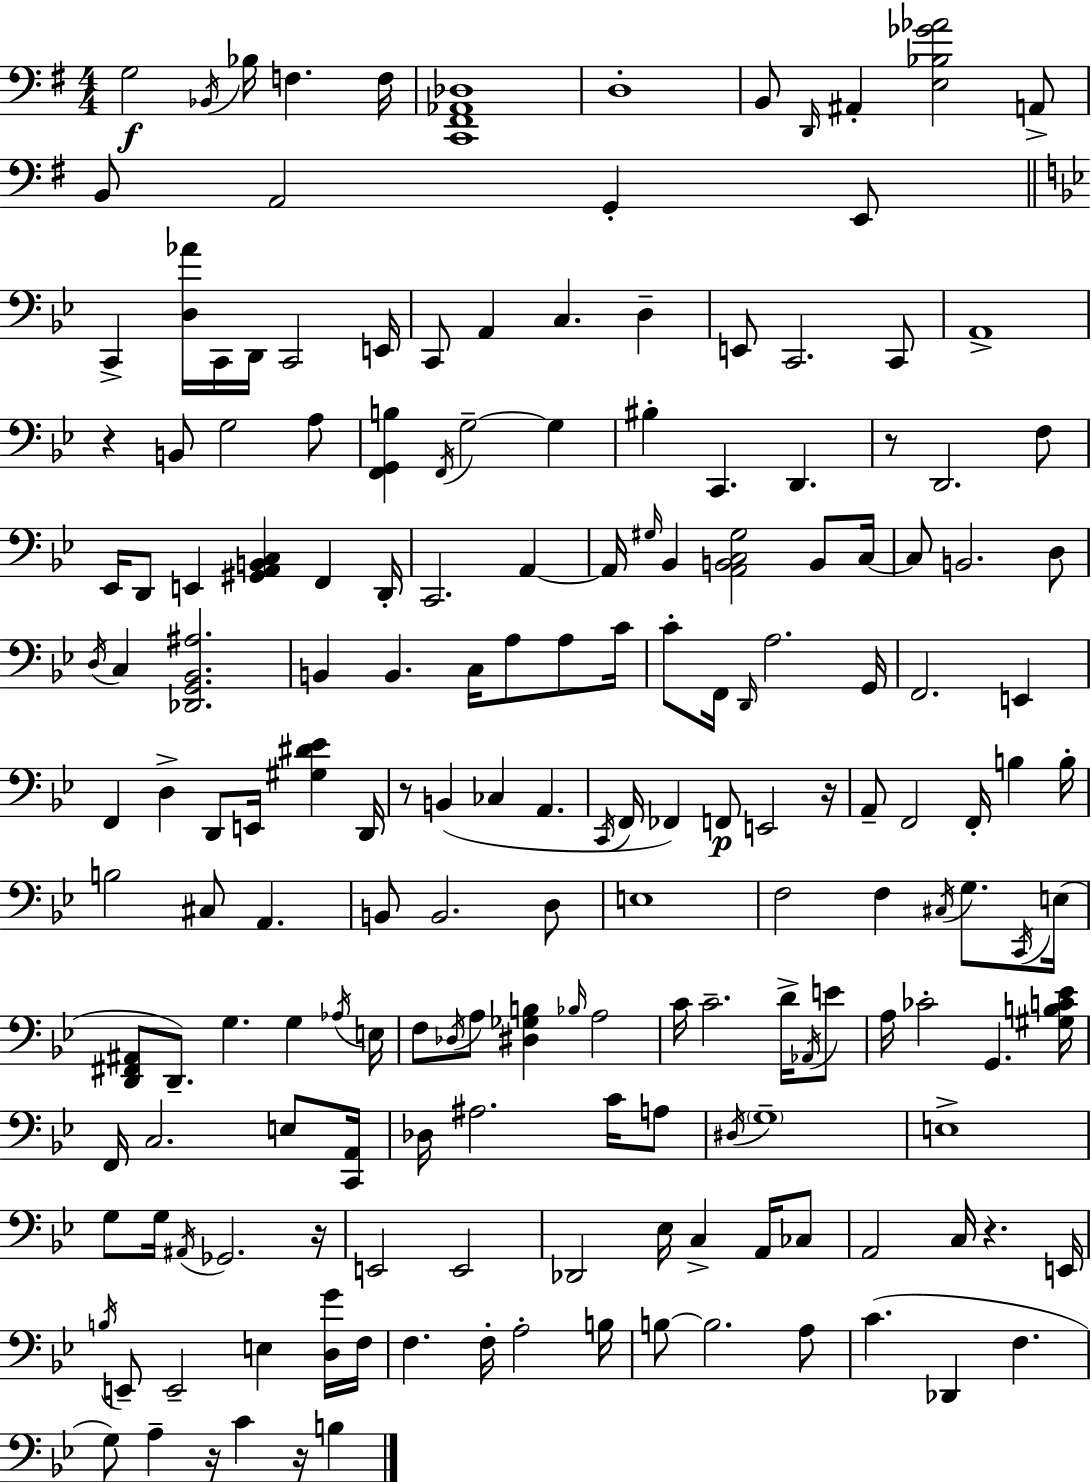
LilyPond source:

{
  \clef bass
  \numericTimeSignature
  \time 4/4
  \key g \major
  g2\f \acciaccatura { bes,16 } bes16 f4. f16 | <c, fis, aes, des>1 | d1-. | b,8 \grace { d,16 } ais,4-. <e bes ges' aes'>2 a,8-> | \break b,8 a,2 g,4-. e,8 | \bar "||" \break \key g \minor c,4-> <d aes'>16 c,16 d,16 c,2 e,16 | c,8 a,4 c4. d4-- | e,8 c,2. c,8 | a,1-> | \break r4 b,8 g2 a8 | <f, g, b>4 \acciaccatura { f,16 } g2--~ g4 | bis4-. c,4. d,4. | r8 d,2. f8 | \break ees,16 d,8 e,4 <gis, a, b, c>4 f,4 d,16-. | c,2. a,4~ | a,16 \grace { gis16 } bes,4 <a, b, c gis>2 b,8 c16~ | c8 b,2. d8 | \break \acciaccatura { d16 } c4 <des, g, bes, ais>2. | b,4 b,4. c16 a8 a8 c'16 | c'8-. f,16 \grace { d,16 } a2. g,16 | f,2. e,4 | \break f,4 d4-> d,8 e,16 <gis dis' ees'>4 d,16 | r8 b,4( ces4 a,4. | \acciaccatura { c,16 } f,16 fes,4) f,8\p e,2 r16 | a,8-- f,2 f,16-. b4 b16-. | \break b2 cis8 a,4. | b,8 b,2. d8 | e1 | f2 f4 \acciaccatura { cis16 } g8. \acciaccatura { c,16 } e16( | \break <d, fis, ais,>8 d,8.--) g4. g4 \acciaccatura { aes16 } e16 | f8 \acciaccatura { des16 } a8 <dis ges b>4 \grace { bes16 } a2 | c'16 c'2.-- d'16-> \acciaccatura { aes,16 } e'8 | a16 ces'2-. g,4. <gis b c' ees'>16 | \break f,16 c2. e8 <c, a,>16 | des16 ais2. c'16 a8 | \acciaccatura { dis16 } \parenthesize g1-- | e1-> | \break g8 g16 \acciaccatura { ais,16 } ges,2. r16 | e,2 e,2 | des,2 ees16 c4-> a,16 ces8 | a,2 c16 r4. e,16 | \break \acciaccatura { b16 } e,8-- e,2-- e4 <d g'>16 f16 | f4. f16-. a2-. b16 | b8~ b2. a8 | c'4.( des,4 f4. | \break g8) a4-- r16 c'4 r16 b4 | \bar "|."
}